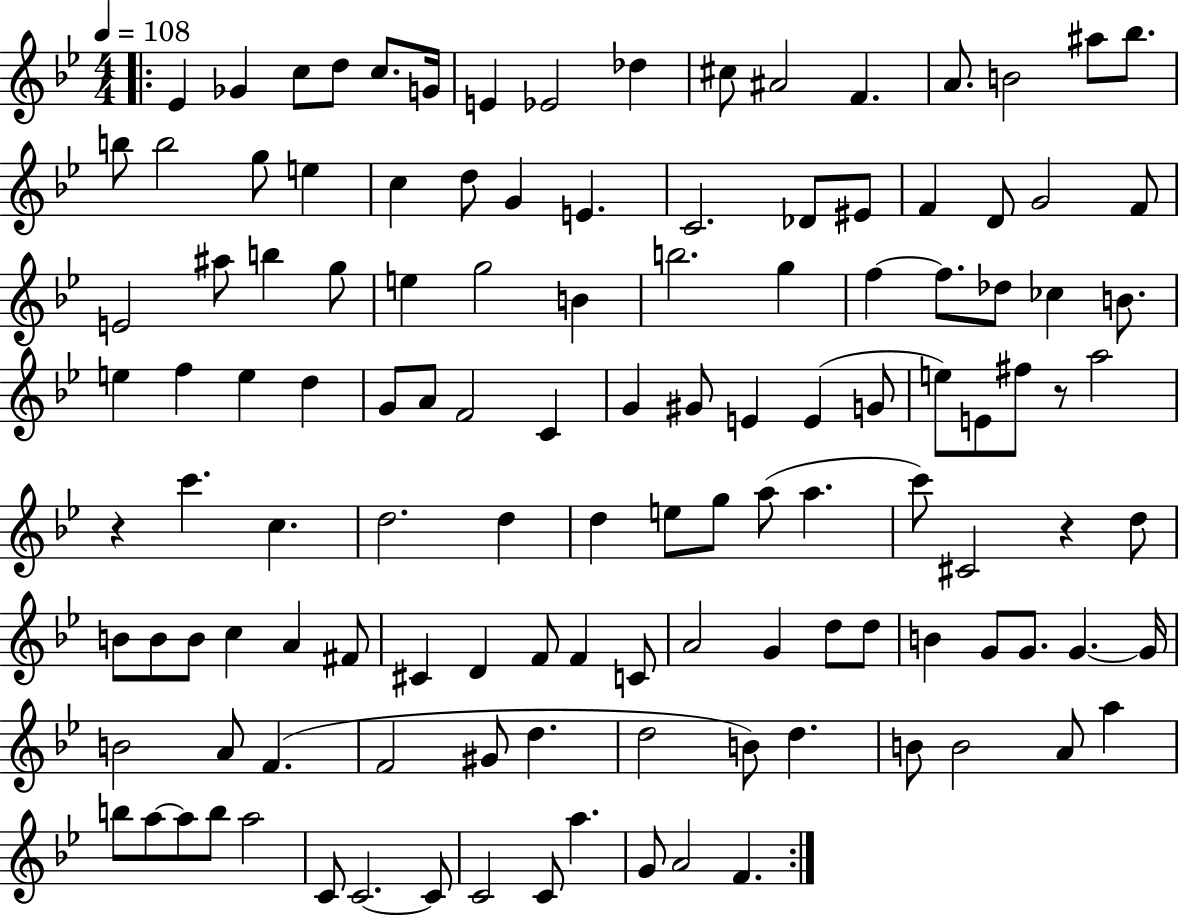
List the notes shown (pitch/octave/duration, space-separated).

Eb4/q Gb4/q C5/e D5/e C5/e. G4/s E4/q Eb4/h Db5/q C#5/e A#4/h F4/q. A4/e. B4/h A#5/e Bb5/e. B5/e B5/h G5/e E5/q C5/q D5/e G4/q E4/q. C4/h. Db4/e E#4/e F4/q D4/e G4/h F4/e E4/h A#5/e B5/q G5/e E5/q G5/h B4/q B5/h. G5/q F5/q F5/e. Db5/e Cb5/q B4/e. E5/q F5/q E5/q D5/q G4/e A4/e F4/h C4/q G4/q G#4/e E4/q E4/q G4/e E5/e E4/e F#5/e R/e A5/h R/q C6/q. C5/q. D5/h. D5/q D5/q E5/e G5/e A5/e A5/q. C6/e C#4/h R/q D5/e B4/e B4/e B4/e C5/q A4/q F#4/e C#4/q D4/q F4/e F4/q C4/e A4/h G4/q D5/e D5/e B4/q G4/e G4/e. G4/q. G4/s B4/h A4/e F4/q. F4/h G#4/e D5/q. D5/h B4/e D5/q. B4/e B4/h A4/e A5/q B5/e A5/e A5/e B5/e A5/h C4/e C4/h. C4/e C4/h C4/e A5/q. G4/e A4/h F4/q.